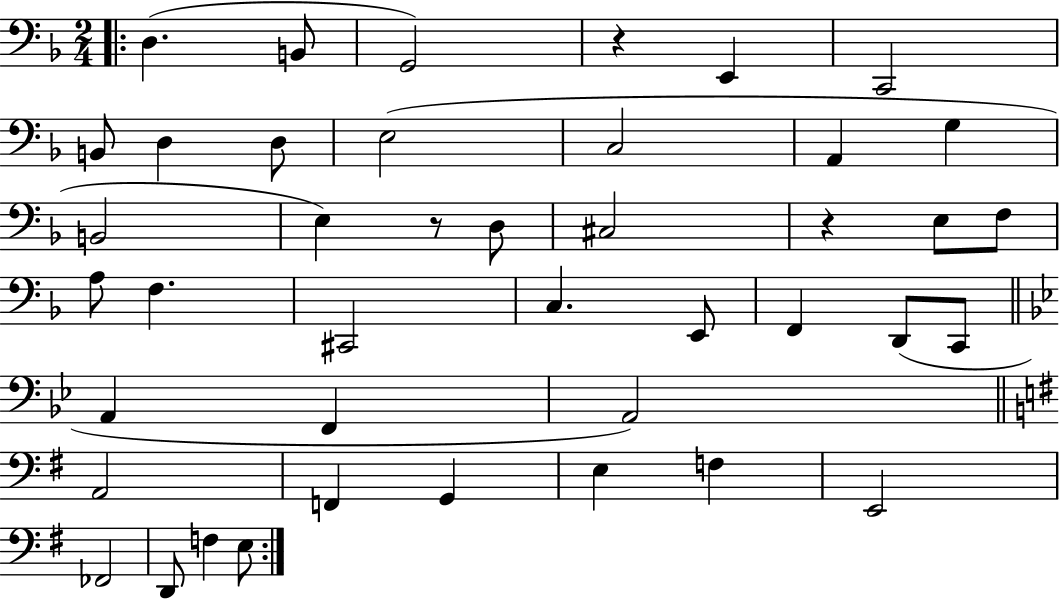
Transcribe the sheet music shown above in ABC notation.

X:1
T:
M:2/4
L:1/8
K:F clef=bass
|: (D,3 =B,, | G,,4) | z2 E,,2 | C,,4 |
=B,, D,2 D, | (E,4 | C,4 | A,,2 G,2 |
=B,,4 | E,2) z D, | ^C,4 | z2 E, F, |
A, F,3 | ^C,,4 | C,3 E,, | F,,2 (D,, C,, ||
K:Bb clef=bass
A,,2 F,,2 | A,,4) ||
K:G clef=bass
A,,4 | =F,,2 G,,2 | E,2 =F,2 | E,,4 |
_F,,4 | D,, =F,2 E, :|